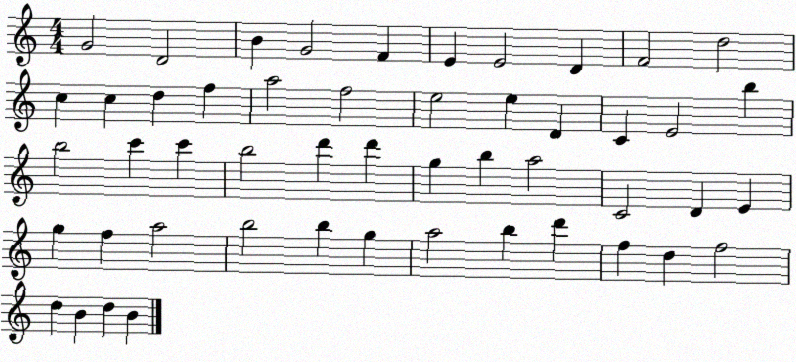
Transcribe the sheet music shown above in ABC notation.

X:1
T:
M:4/4
L:1/8
K:C
G4 D4 | B2 G4 F2 | E2 E4 D2 | F4 d4 |
c2 c2 d2 f2 | a4 f4 | e4 e2 D2 | C2 E4 b2 |
b4 c'2 c'2 | b4 d'2 d'2 | g2 b2 a4 | C4 D2 E2 |
g2 f2 a4 | b4 b2 g2 | a4 b2 d'2 | f2 d2 f4 |
d2 B2 d2 B2 |]